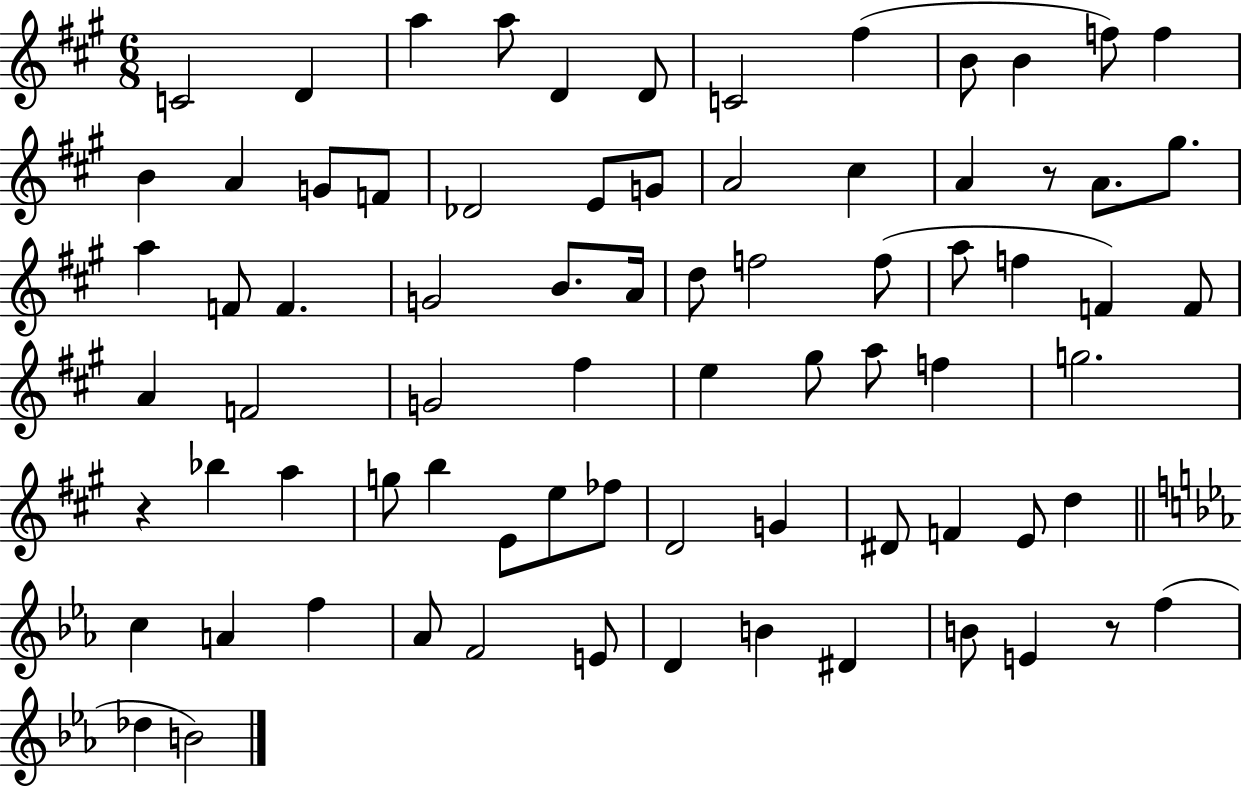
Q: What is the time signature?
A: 6/8